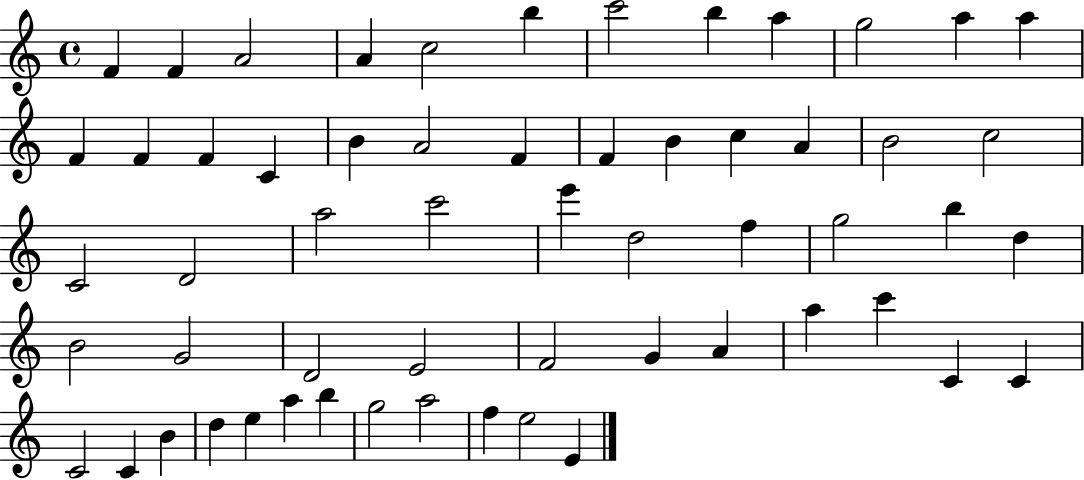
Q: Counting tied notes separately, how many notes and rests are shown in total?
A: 58